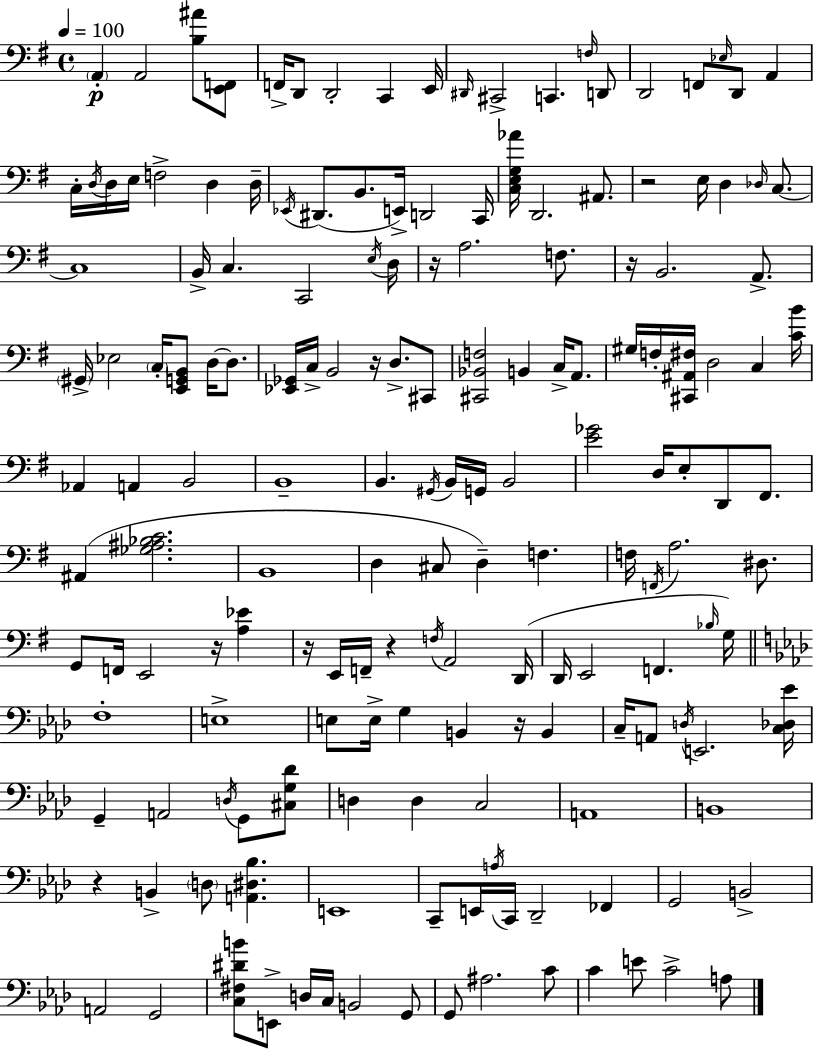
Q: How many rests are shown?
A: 9